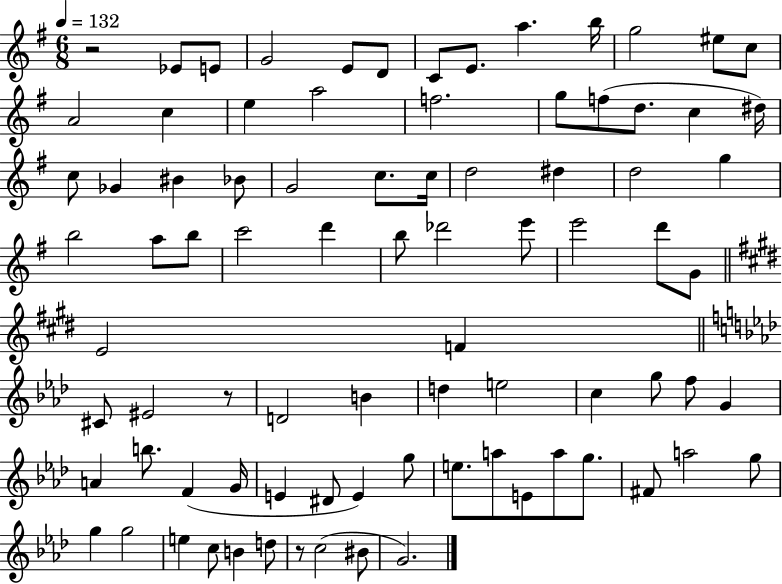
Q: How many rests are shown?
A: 3